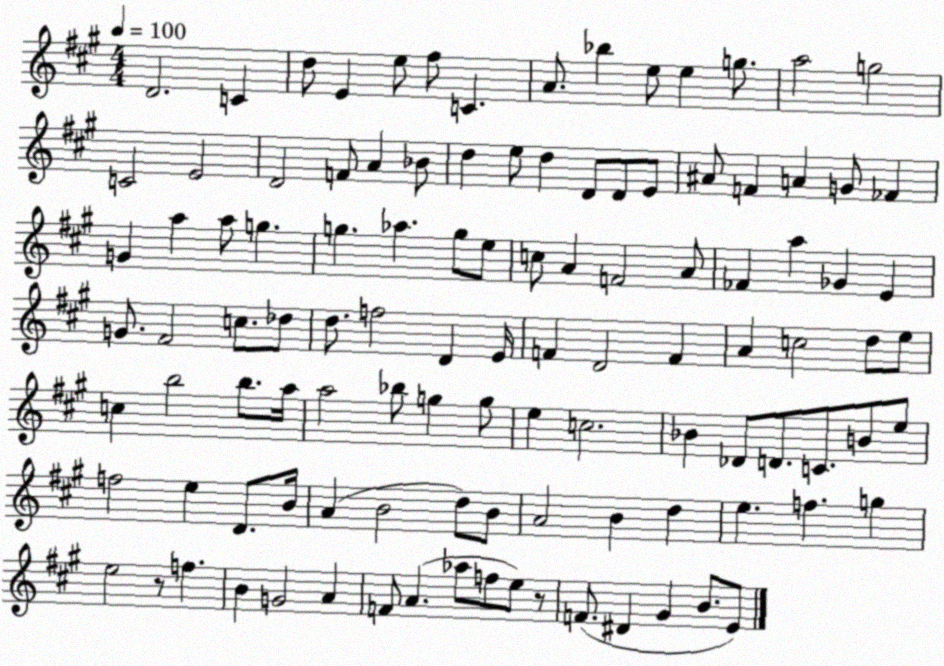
X:1
T:
M:4/4
L:1/8
Q:1/4=100
K:A
D6 =C2 | d E2 e f =C3 | A3/2 _b2 e e2 =g3/2 | a4 =g4 |
=C4 E4 | D4 =F A2 _B | d2 e d2 D D E | ^A =F2 =A2 =G _F2 |
=G2 a2 a =g3 | =g3 _a3 =g e | =c A2 =F4 A | _F2 a2 _G2 E2 |
=G3/2 F4 =c3/2 _d | d3/2 =f4 D2 E/2 | =F2 D4 =F2 | A2 =c4 d e |
=c2 b4 b3/2 a/2 | a4 _b =g2 =g | e2 =c6 | _B2 _D =D3/2 =C3/2 =B e |
=f4 e2 D3/2 B/2 | (A2 B4 d) B | A4 B2 d2 | e3 =f3 =g2 |
e4 z =f3 | B2 =G4 A2 | =F (A3 _a =f e) z | (=F3/2 ^D2 G2 B3/2 E) |]